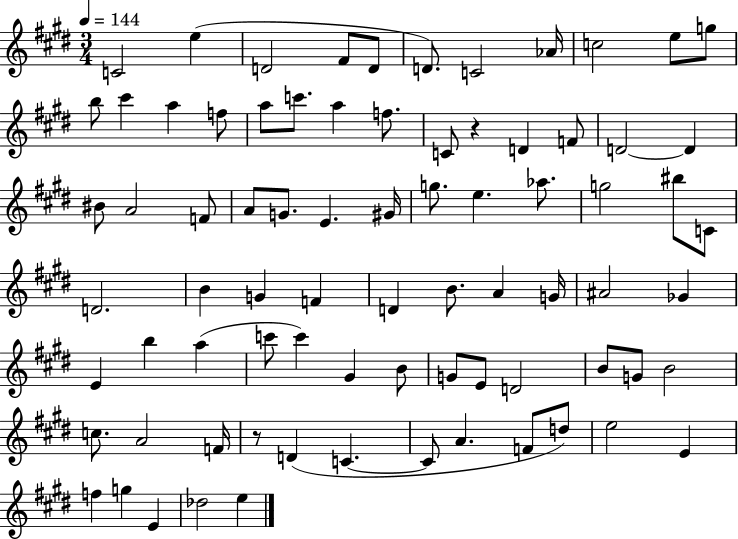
C4/h E5/q D4/h F#4/e D4/e D4/e. C4/h Ab4/s C5/h E5/e G5/e B5/e C#6/q A5/q F5/e A5/e C6/e. A5/q F5/e. C4/e R/q D4/q F4/e D4/h D4/q B#4/e A4/h F4/e A4/e G4/e. E4/q. G#4/s G5/e. E5/q. Ab5/e. G5/h B#5/e C4/e D4/h. B4/q G4/q F4/q D4/q B4/e. A4/q G4/s A#4/h Gb4/q E4/q B5/q A5/q C6/e C6/q G#4/q B4/e G4/e E4/e D4/h B4/e G4/e B4/h C5/e. A4/h F4/s R/e D4/q C4/q. C4/e A4/q. F4/e D5/e E5/h E4/q F5/q G5/q E4/q Db5/h E5/q